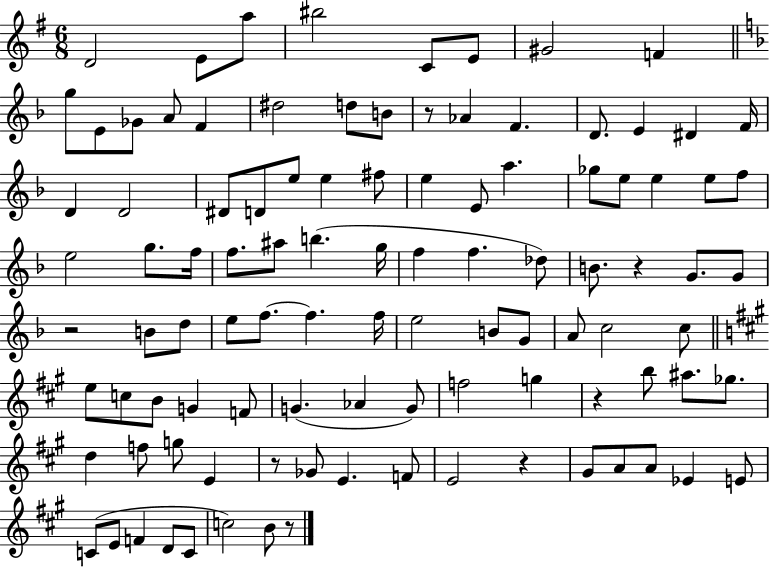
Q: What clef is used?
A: treble